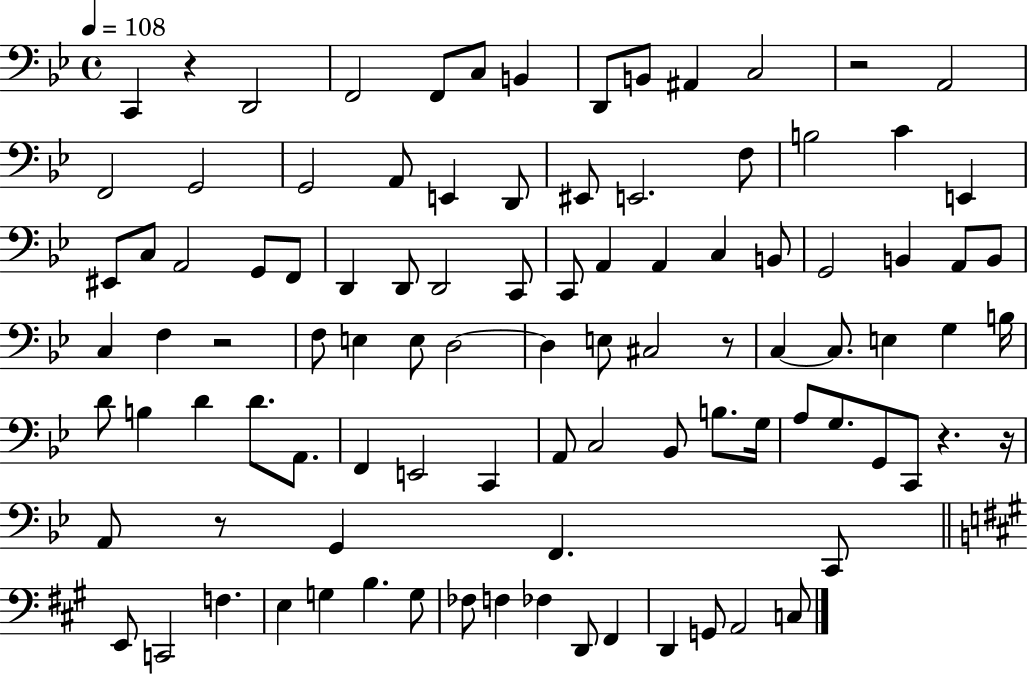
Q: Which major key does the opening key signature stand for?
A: Bb major